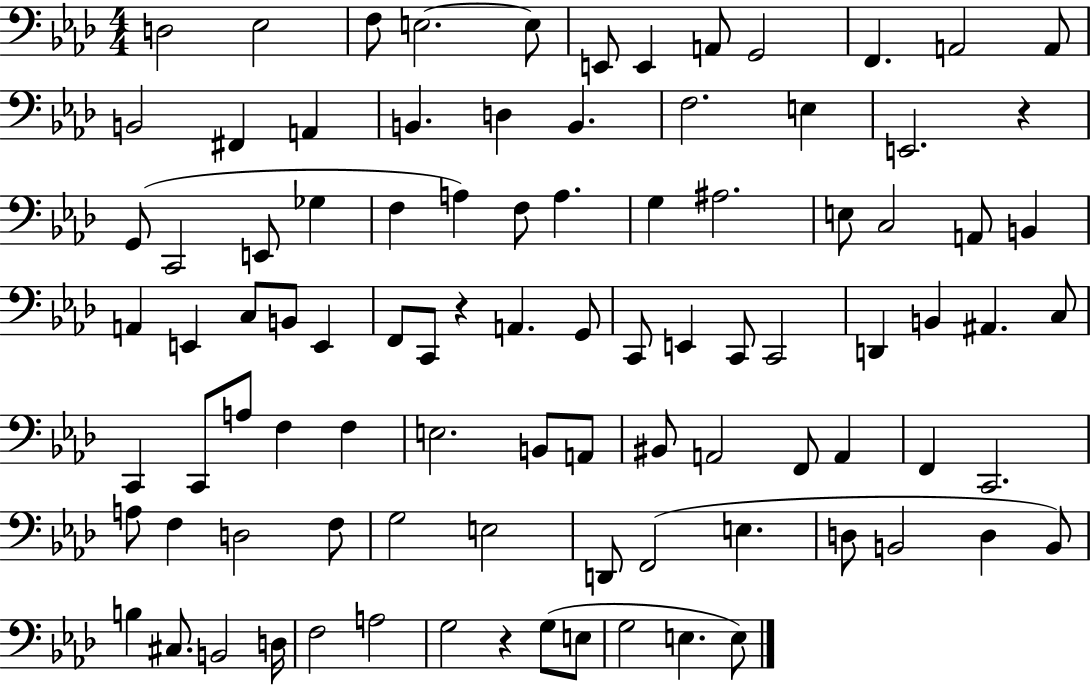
{
  \clef bass
  \numericTimeSignature
  \time 4/4
  \key aes \major
  d2 ees2 | f8 e2.~ e8 | e,8 e,4 a,8 g,2 | f,4. a,2 a,8 | \break b,2 fis,4 a,4 | b,4. d4 b,4. | f2. e4 | e,2. r4 | \break g,8( c,2 e,8 ges4 | f4 a4) f8 a4. | g4 ais2. | e8 c2 a,8 b,4 | \break a,4 e,4 c8 b,8 e,4 | f,8 c,8 r4 a,4. g,8 | c,8 e,4 c,8 c,2 | d,4 b,4 ais,4. c8 | \break c,4 c,8 a8 f4 f4 | e2. b,8 a,8 | bis,8 a,2 f,8 a,4 | f,4 c,2. | \break a8 f4 d2 f8 | g2 e2 | d,8 f,2( e4. | d8 b,2 d4 b,8) | \break b4 cis8. b,2 d16 | f2 a2 | g2 r4 g8( e8 | g2 e4. e8) | \break \bar "|."
}